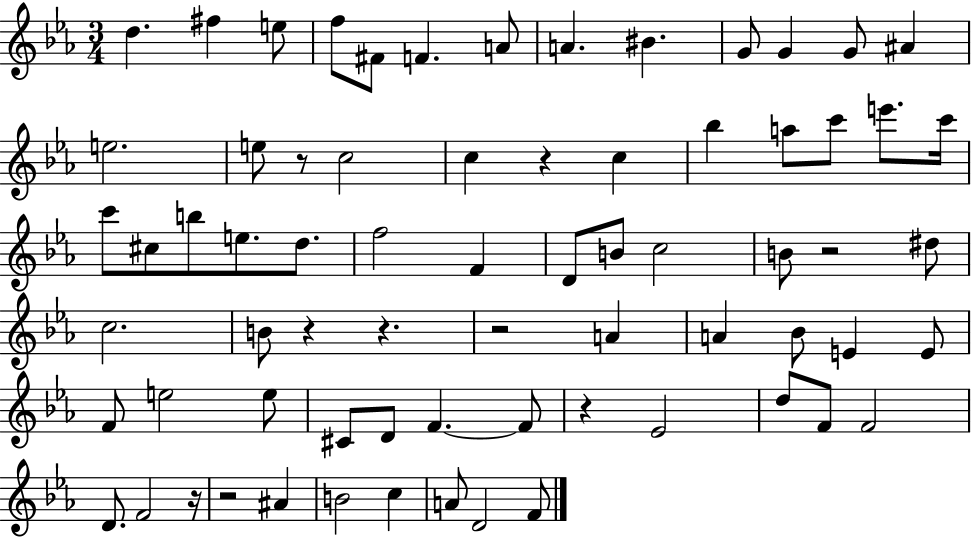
D5/q. F#5/q E5/e F5/e F#4/e F4/q. A4/e A4/q. B#4/q. G4/e G4/q G4/e A#4/q E5/h. E5/e R/e C5/h C5/q R/q C5/q Bb5/q A5/e C6/e E6/e. C6/s C6/e C#5/e B5/e E5/e. D5/e. F5/h F4/q D4/e B4/e C5/h B4/e R/h D#5/e C5/h. B4/e R/q R/q. R/h A4/q A4/q Bb4/e E4/q E4/e F4/e E5/h E5/e C#4/e D4/e F4/q. F4/e R/q Eb4/h D5/e F4/e F4/h D4/e. F4/h R/s R/h A#4/q B4/h C5/q A4/e D4/h F4/e